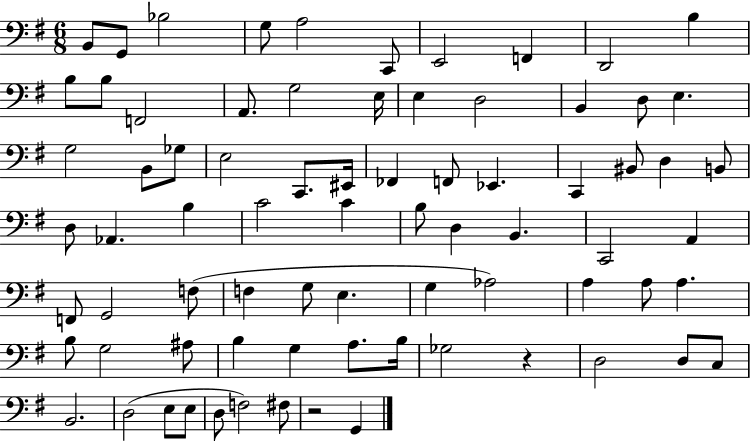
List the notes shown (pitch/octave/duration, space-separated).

B2/e G2/e Bb3/h G3/e A3/h C2/e E2/h F2/q D2/h B3/q B3/e B3/e F2/h A2/e. G3/h E3/s E3/q D3/h B2/q D3/e E3/q. G3/h B2/e Gb3/e E3/h C2/e. E#2/s Fb2/q F2/e Eb2/q. C2/q B#2/e D3/q B2/e D3/e Ab2/q. B3/q C4/h C4/q B3/e D3/q B2/q. C2/h A2/q F2/e G2/h F3/e F3/q G3/e E3/q. G3/q Ab3/h A3/q A3/e A3/q. B3/e G3/h A#3/e B3/q G3/q A3/e. B3/s Gb3/h R/q D3/h D3/e C3/e B2/h. D3/h E3/e E3/e D3/e F3/h F#3/e R/h G2/q